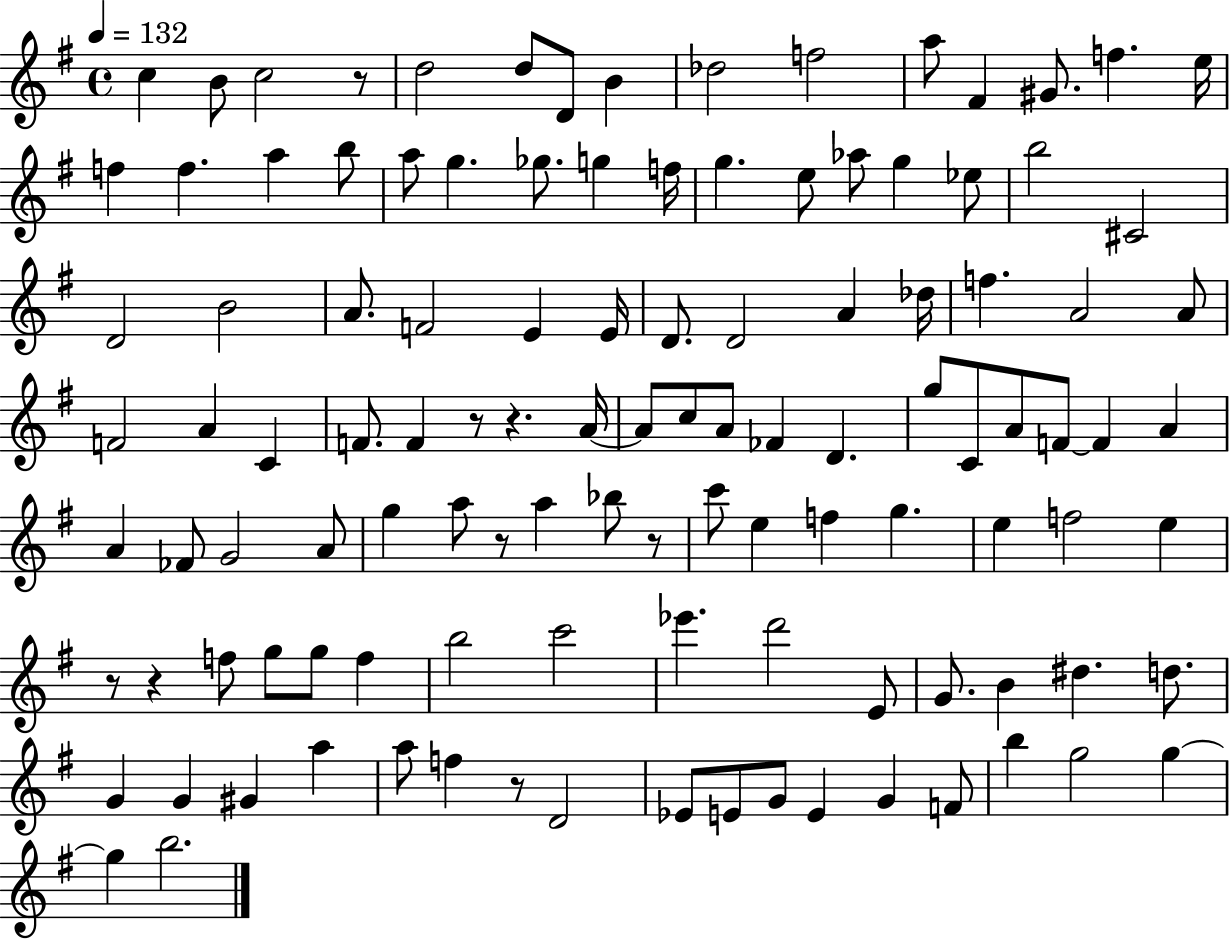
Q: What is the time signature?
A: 4/4